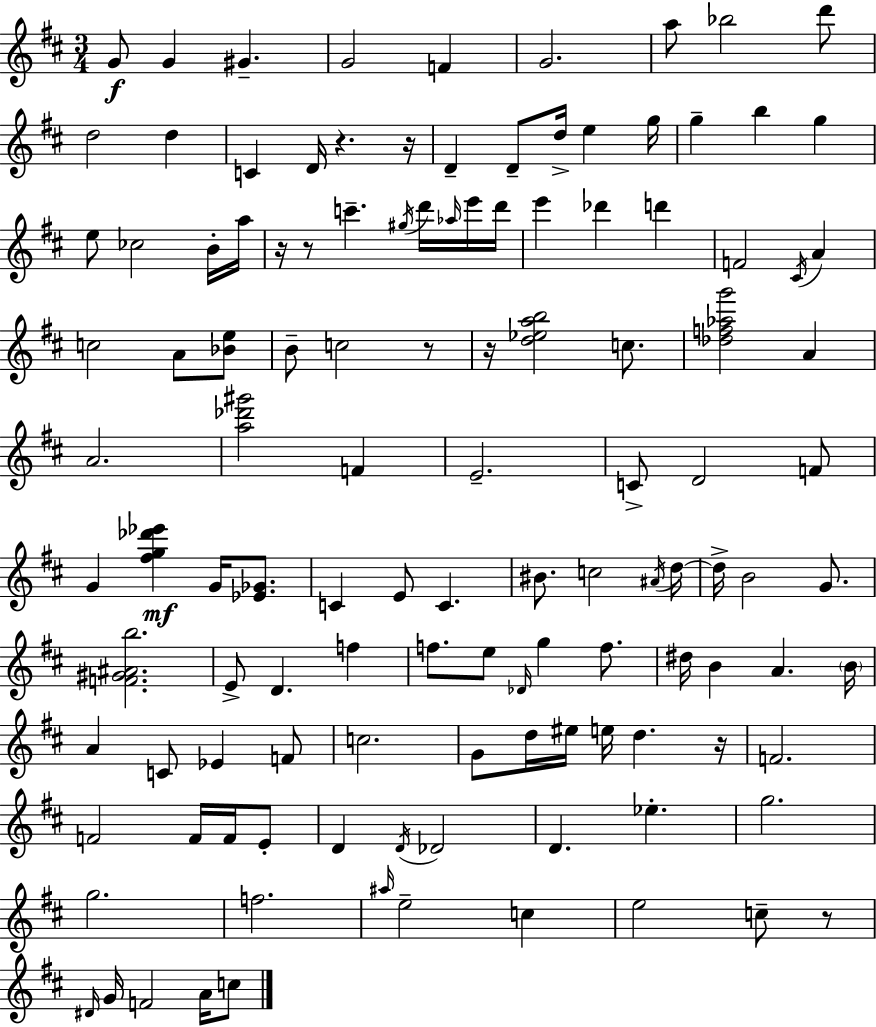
{
  \clef treble
  \numericTimeSignature
  \time 3/4
  \key d \major
  g'8\f g'4 gis'4.-- | g'2 f'4 | g'2. | a''8 bes''2 d'''8 | \break d''2 d''4 | c'4 d'16 r4. r16 | d'4-- d'8-- d''16-> e''4 g''16 | g''4-- b''4 g''4 | \break e''8 ces''2 b'16-. a''16 | r16 r8 c'''4.-- \acciaccatura { gis''16 } d'''16 \grace { aes''16 } e'''16 d'''16 | e'''4 des'''4 d'''4 | f'2 \acciaccatura { cis'16 } a'4 | \break c''2 a'8 <bes' e''>8 | b'8-- c''2 r8 | r16 <d'' ees'' a'' b''>2 c''8. | <des'' f'' aes'' g'''>2 a'4 | \break a'2. | <a'' des''' gis'''>2 f'4 | e'2.-- | c'8-> d'2 f'8 | \break g'4 <fis'' g'' des''' ees'''>4\mf g'16 <ees' ges'>8. | c'4 e'8 c'4. | bis'8. c''2 \acciaccatura { ais'16 } d''16~ | d''16-> b'2 g'8. | \break <f' gis' ais' b''>2. | e'8-> d'4. f''4 | f''8. e''8 \grace { des'16 } g''4 f''8. | dis''16 b'4 a'4. \parenthesize b'16 | \break a'4 c'8 ees'4 f'8 | c''2. | g'8 d''16 eis''16 e''16 d''4. r16 | f'2. | \break f'2 f'16 f'16 e'8-. | d'4 \acciaccatura { d'16 } des'2 | d'4. ees''4.-. | g''2. | \break g''2. | f''2. | \grace { ais''16 } e''2-- c''4 | e''2 c''8-- r8 | \break \grace { dis'16 } g'16 f'2 a'16 c''8 | \bar "|."
}